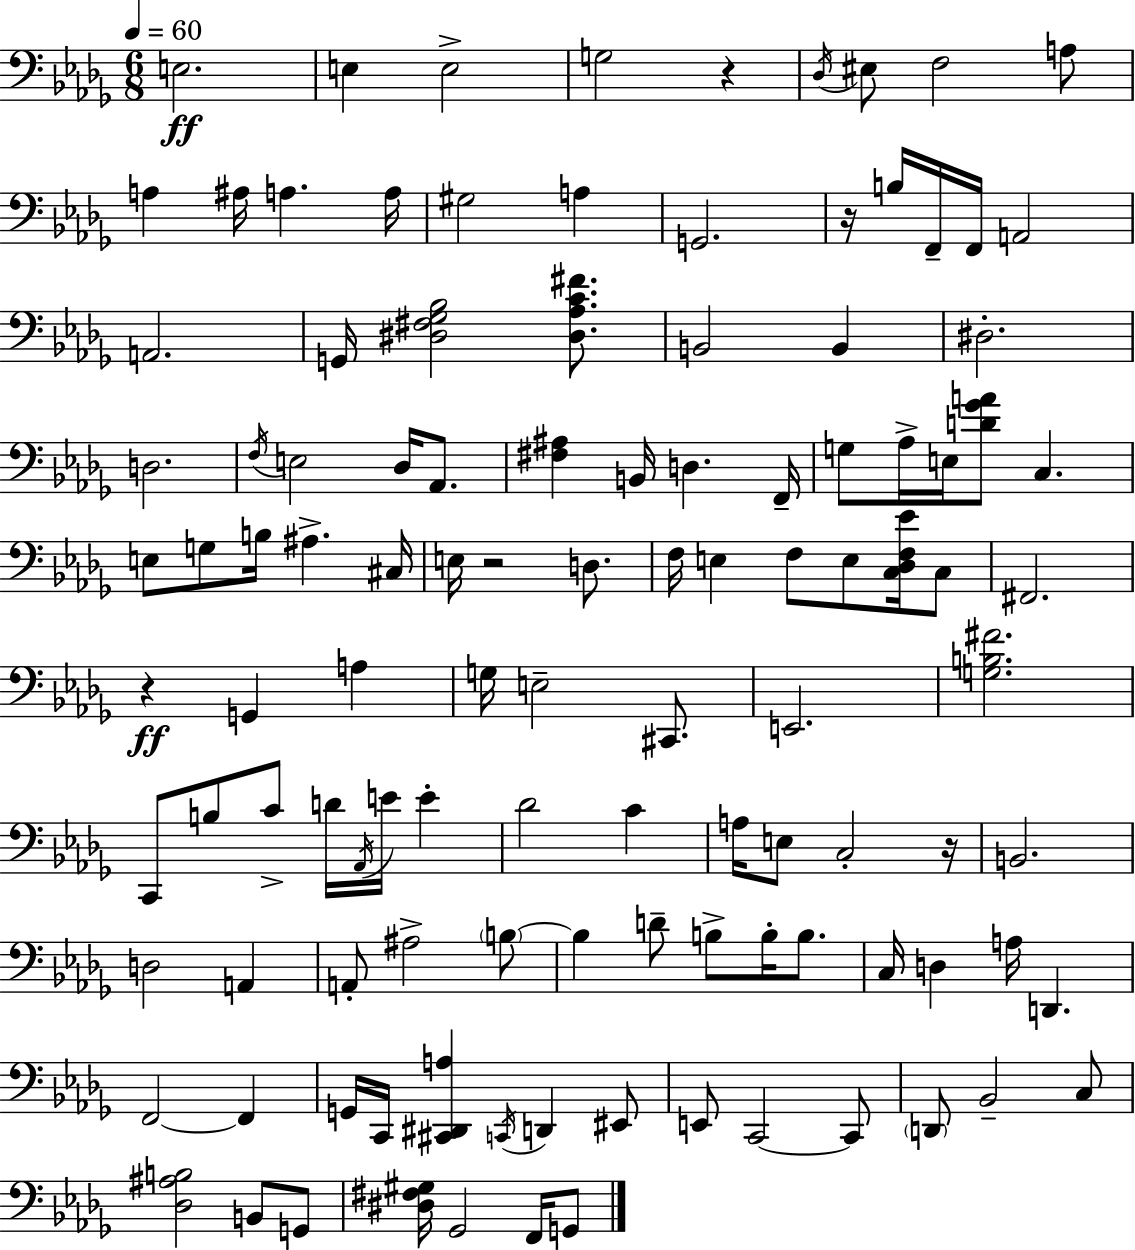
E3/h. E3/q E3/h G3/h R/q {Db3/s} E#3/e F3/h A3/e A3/q A#3/s A3/q. A3/s G#3/h A3/q G2/h. R/s B3/s F2/s F2/s A2/h A2/h. G2/s [D#3,F#3,Gb3,Bb3]/h [D#3,Ab3,C4,F#4]/e. B2/h B2/q D#3/h. D3/h. {F3/s} E3/h Db3/s Ab2/e. [F#3,A#3]/q B2/s D3/q. F2/s G3/e Ab3/s E3/s [D4,Gb4,A4]/e C3/q. E3/e G3/e B3/s A#3/q. C#3/s E3/s R/h D3/e. F3/s E3/q F3/e E3/e [C3,Db3,F3,Eb4]/s C3/e F#2/h. R/q G2/q A3/q G3/s E3/h C#2/e. E2/h. [G3,B3,F#4]/h. C2/e B3/e C4/e D4/s {Ab2/s} E4/s E4/q Db4/h C4/q A3/s E3/e C3/h R/s B2/h. D3/h A2/q A2/e A#3/h B3/e B3/q D4/e B3/e B3/s B3/e. C3/s D3/q A3/s D2/q. F2/h F2/q G2/s C2/s [C#2,D#2,A3]/q {C2/s} D2/q E#2/e E2/e C2/h C2/e D2/e Bb2/h C3/e [Db3,A#3,B3]/h B2/e G2/e [D#3,F#3,G#3]/s Gb2/h F2/s G2/e